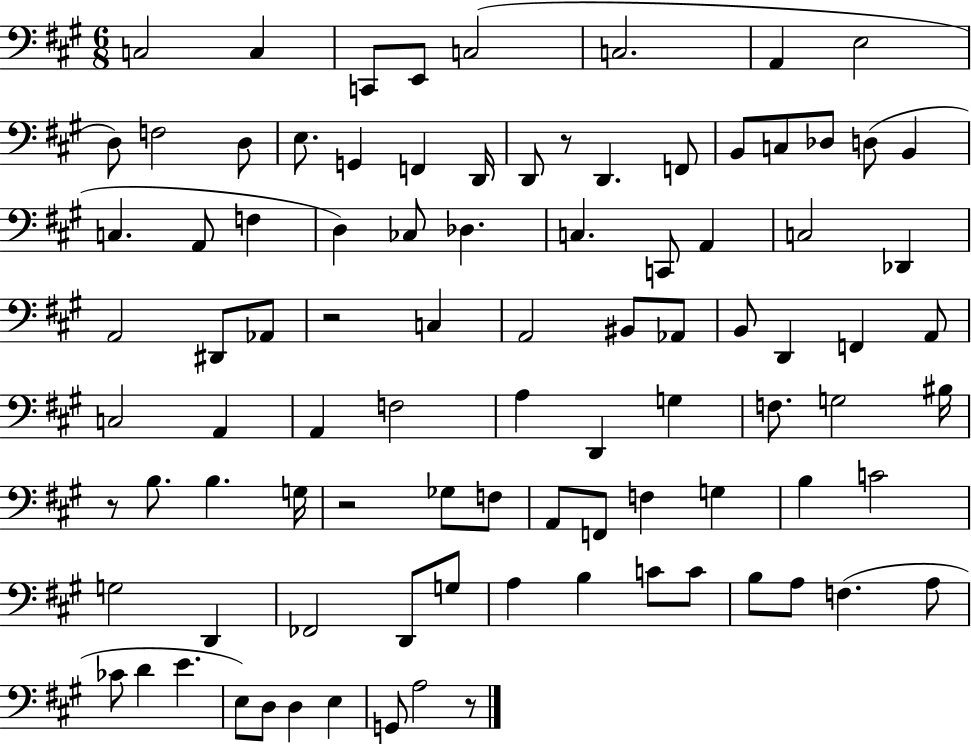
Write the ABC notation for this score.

X:1
T:
M:6/8
L:1/8
K:A clef=bass
=C,4 =C,2 | =C,, E,, (=C,4 | =C,6 | A,,2 E,4 |
D,) =F,4 D, | E,3/2 =G,,2 =F,,2 D,,/2 | D,, z D,,3 =F,, | B,, =C, _D, (=D, B,,2 |
=C,3 A,, =F,2 | D,2) _C, _D,3 | =C,3 =C,, A,,2 | =C,4 _D,,2 |
A,,4 ^D,, _A,, | z4 =C,2 | A,,4 ^B,, _A,, | B,, D,,2 =F,,2 A,, |
=C,4 A,,2 | A,,2 =F,4 | A,2 D,,2 =G,2 | =F,3/2 =G,4 ^B,/2 |
z B,3/2 B,3 =G,/2 | z4 _G, =F, | A,, =F,, =F,2 =G,2 | B,2 =C4 |
=G,4 D,,2 | _F,,4 D,, =G, | A,2 B,2 =C =C | B, A, (=F,3 A, |
_C D2 E3 | E,) D, D,2 E,2 | =G,, A,4 z |]